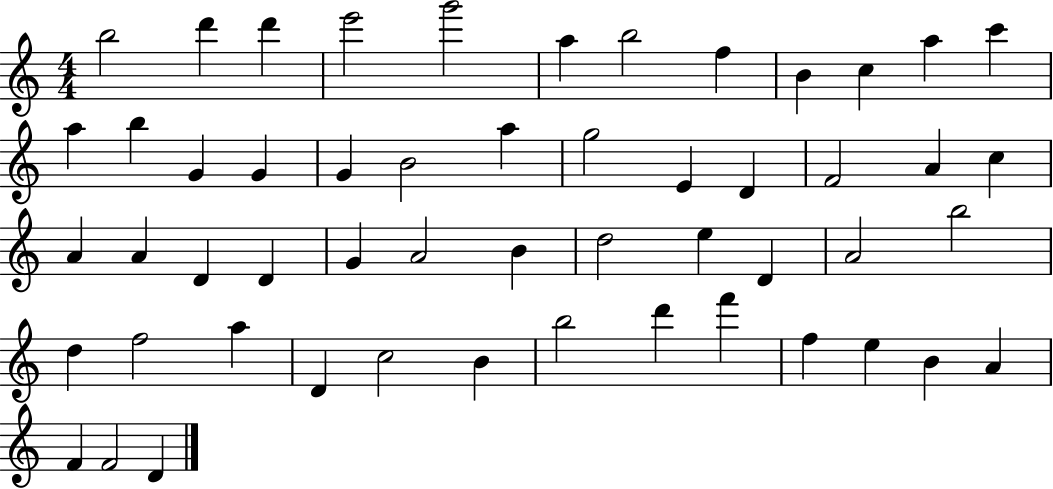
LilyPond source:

{
  \clef treble
  \numericTimeSignature
  \time 4/4
  \key c \major
  b''2 d'''4 d'''4 | e'''2 g'''2 | a''4 b''2 f''4 | b'4 c''4 a''4 c'''4 | \break a''4 b''4 g'4 g'4 | g'4 b'2 a''4 | g''2 e'4 d'4 | f'2 a'4 c''4 | \break a'4 a'4 d'4 d'4 | g'4 a'2 b'4 | d''2 e''4 d'4 | a'2 b''2 | \break d''4 f''2 a''4 | d'4 c''2 b'4 | b''2 d'''4 f'''4 | f''4 e''4 b'4 a'4 | \break f'4 f'2 d'4 | \bar "|."
}